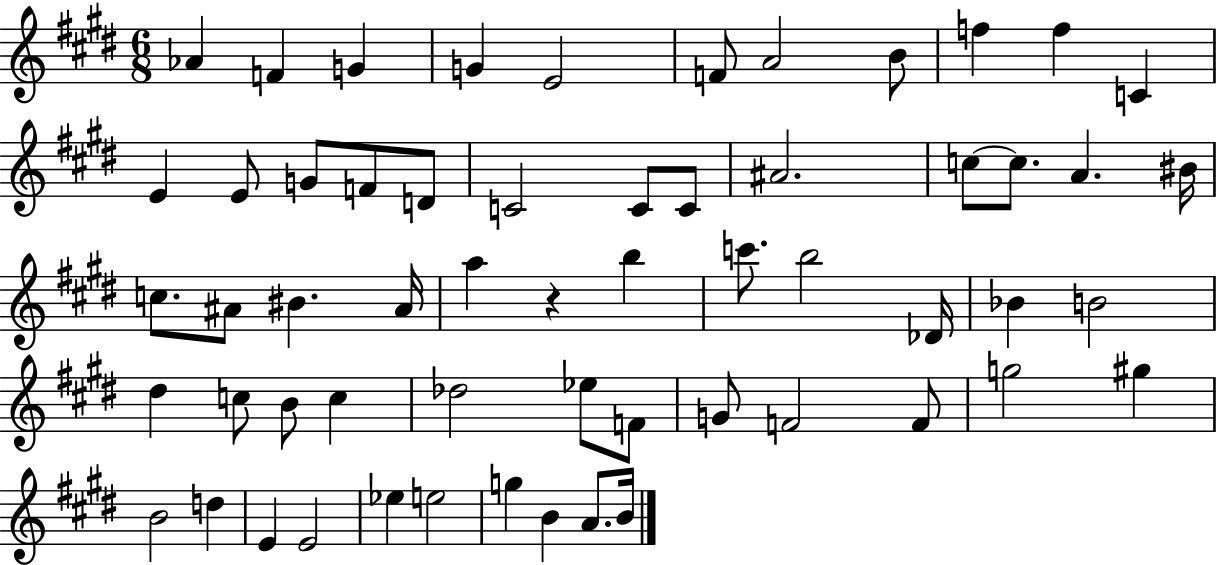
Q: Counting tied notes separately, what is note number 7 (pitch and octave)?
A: A4